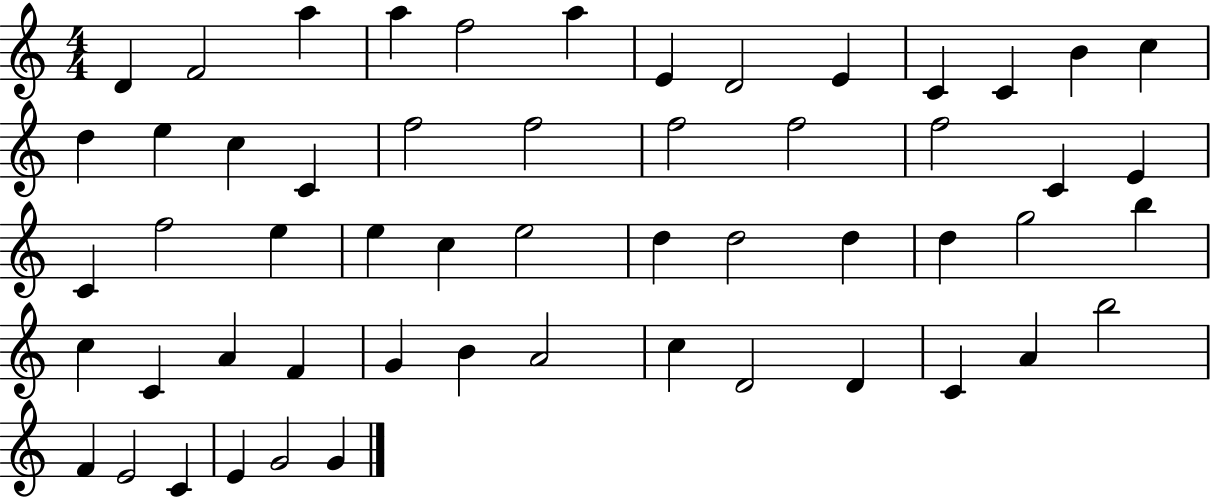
D4/q F4/h A5/q A5/q F5/h A5/q E4/q D4/h E4/q C4/q C4/q B4/q C5/q D5/q E5/q C5/q C4/q F5/h F5/h F5/h F5/h F5/h C4/q E4/q C4/q F5/h E5/q E5/q C5/q E5/h D5/q D5/h D5/q D5/q G5/h B5/q C5/q C4/q A4/q F4/q G4/q B4/q A4/h C5/q D4/h D4/q C4/q A4/q B5/h F4/q E4/h C4/q E4/q G4/h G4/q